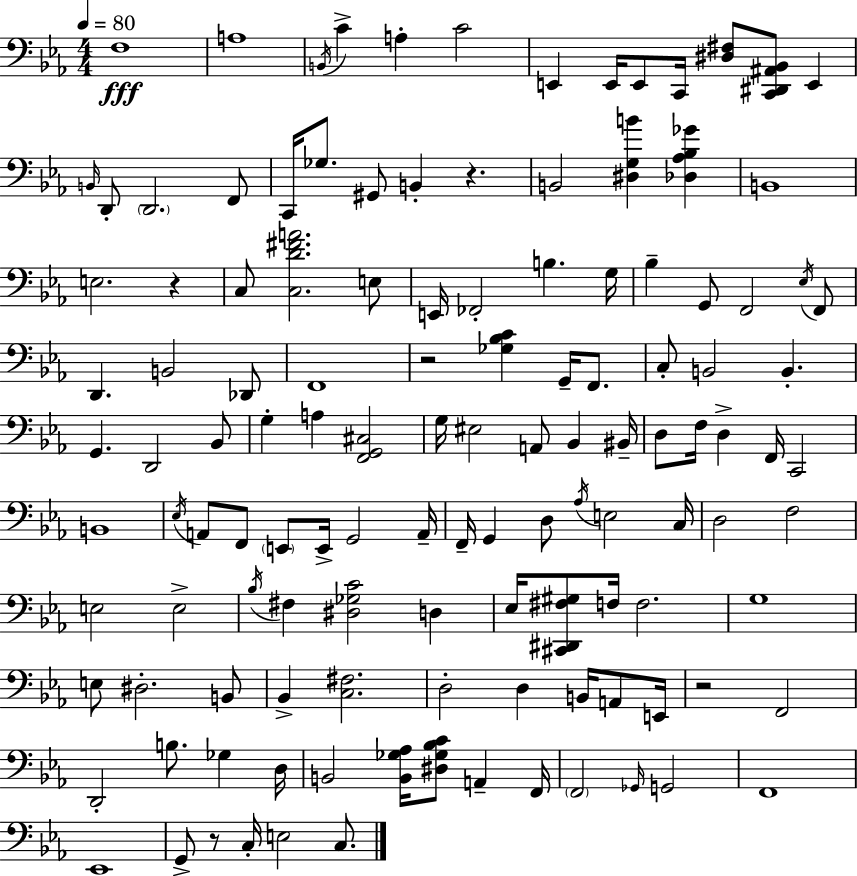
F3/w A3/w {B2/s} C4/q A3/q C4/h E2/q E2/s E2/e C2/s [D#3,F#3]/e [C2,D#2,A#2,Bb2]/e E2/q {B2/s} D2/e D2/h. F2/e C2/s Gb3/e. G#2/e B2/q R/q. B2/h [D#3,G3,B4]/q [Db3,Ab3,Bb3,Gb4]/q B2/w E3/h. R/q C3/e [C3,D4,F#4,A4]/h. E3/e E2/s Fb2/h B3/q. G3/s Bb3/q G2/e F2/h {Eb3/s} F2/e D2/q. B2/h Db2/e F2/w R/h [Gb3,Bb3,C4]/q G2/s F2/e. C3/e B2/h B2/q. G2/q. D2/h Bb2/e G3/q A3/q [F2,G2,C#3]/h G3/s E#3/h A2/e Bb2/q B#2/s D3/e F3/s D3/q F2/s C2/h B2/w {Eb3/s} A2/e F2/e E2/e E2/s G2/h A2/s F2/s G2/q D3/e {Ab3/s} E3/h C3/s D3/h F3/h E3/h E3/h {Bb3/s} F#3/q [D#3,Gb3,C4]/h D3/q Eb3/s [C#2,D#2,F#3,G#3]/e F3/s F3/h. G3/w E3/e D#3/h. B2/e Bb2/q [C3,F#3]/h. D3/h D3/q B2/s A2/e E2/s R/h F2/h D2/h B3/e. Gb3/q D3/s B2/h [B2,Gb3,Ab3]/s [D#3,Gb3,Bb3,C4]/e A2/q F2/s F2/h {Gb2/s} G2/h F2/w Eb2/w G2/e R/e C3/s E3/h C3/e.